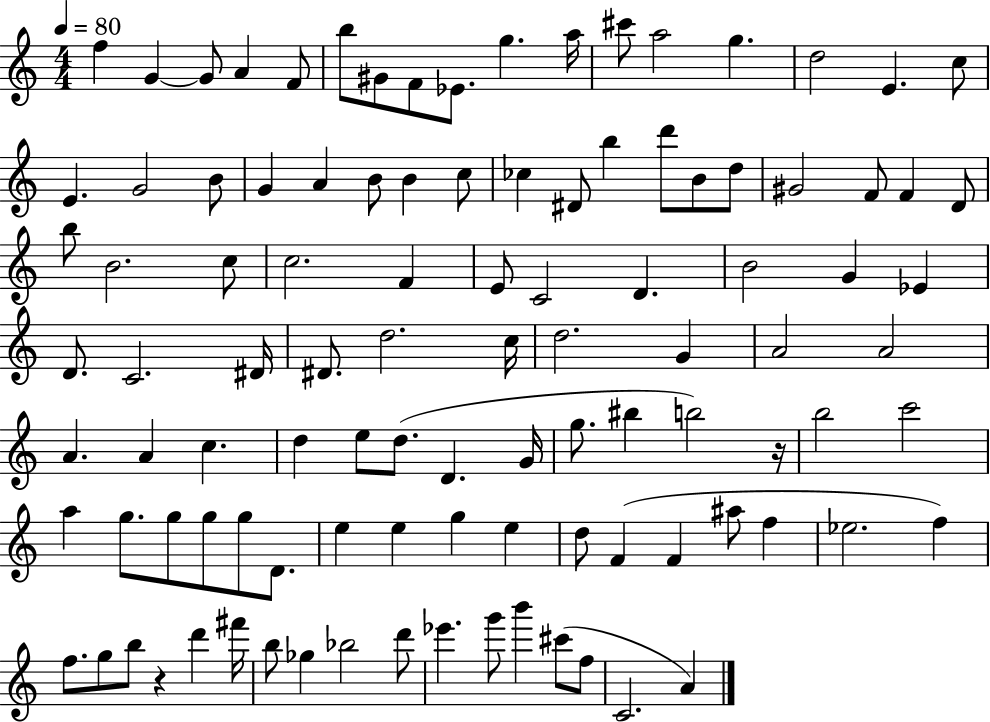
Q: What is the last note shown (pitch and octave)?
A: A4